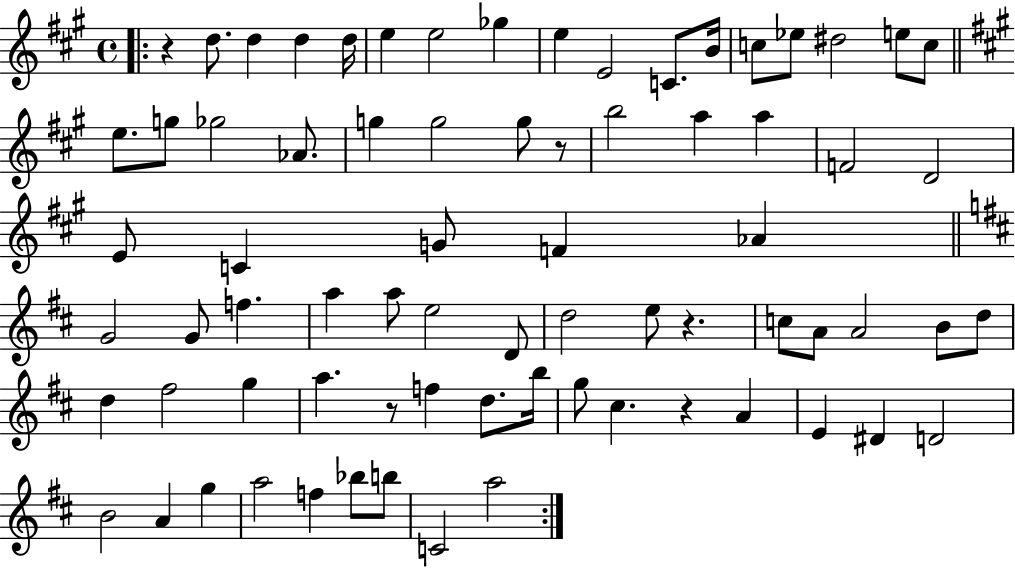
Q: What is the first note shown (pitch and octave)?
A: D5